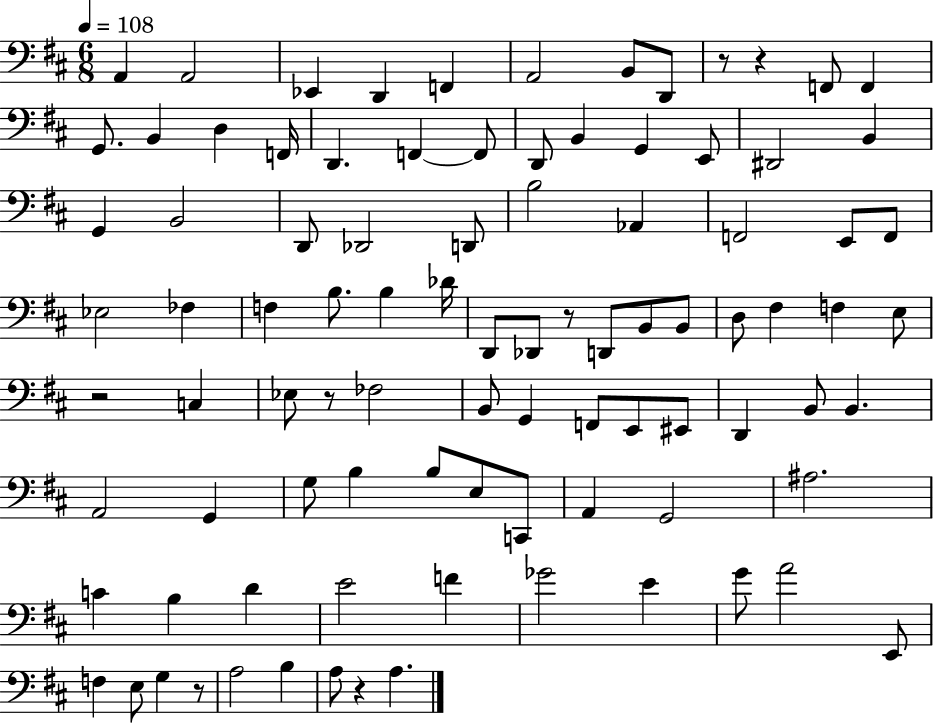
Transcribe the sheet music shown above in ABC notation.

X:1
T:
M:6/8
L:1/8
Q:1/4=108
K:D clef=bass
A,,2 A,,4 | _E,,2 D,,2 =F,,2 | A,,4 B,, D,, | z z2 =F,, =F,,2 |
G,,3/2 B,,2 D,2 =F,,/2 | D,,3 =F,,2- =F,, | D,, B,,2 G,,2 E,, | ^D,,4 B,,2 |
G,,2 B,,4 | D,, _D,,4 =D,, | B,4 _A,,2 | =F,,4 E,, =F,, |
_E,4 _F,2 | =F,2 B,3/2 B,2 _D/2 | D,, _D,, z =D,, B,, B,, | D, F,2 =F,2 E, |
z4 =C,2 | _E, z _F,4 | B,, G,,2 =F,, E,, ^E,, | D,,2 B,, B,,3 |
A,,4 G,,2 | G, B,2 B, E, =C,, | A,,2 G,,4 | ^A,6 |
=C2 B,2 D2 | E4 =F2 | _G4 E2 | G A4 E,, |
=F,2 E, G,2 z | A,4 B,2 | A, z2 A,3 |]